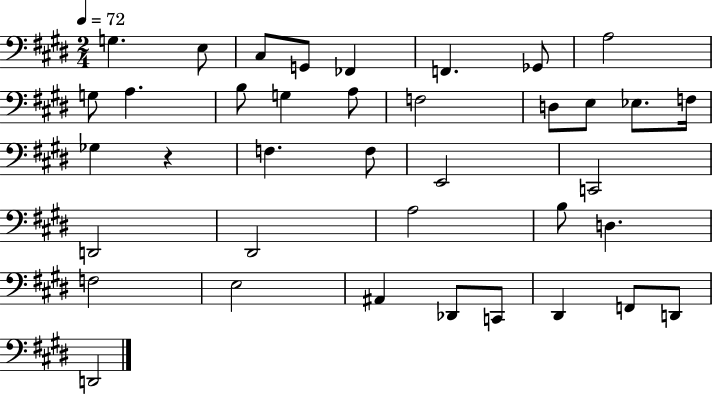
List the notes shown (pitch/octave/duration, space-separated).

G3/q. E3/e C#3/e G2/e Fb2/q F2/q. Gb2/e A3/h G3/e A3/q. B3/e G3/q A3/e F3/h D3/e E3/e Eb3/e. F3/s Gb3/q R/q F3/q. F3/e E2/h C2/h D2/h D#2/h A3/h B3/e D3/q. F3/h E3/h A#2/q Db2/e C2/e D#2/q F2/e D2/e D2/h